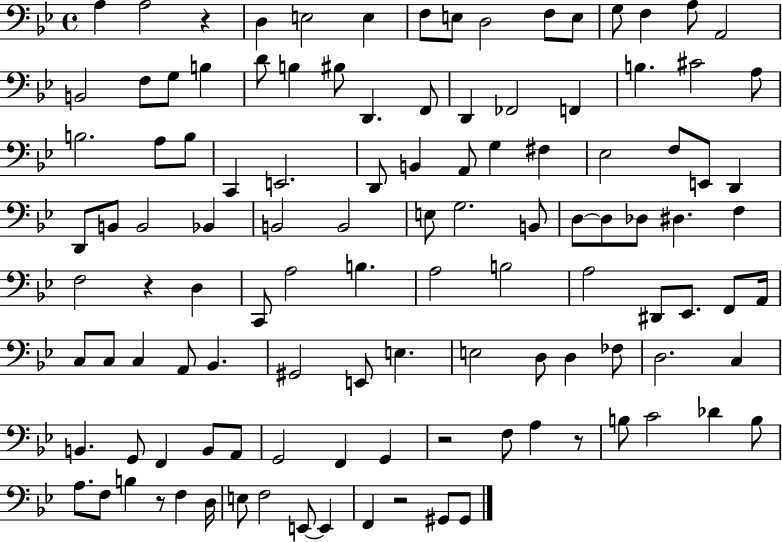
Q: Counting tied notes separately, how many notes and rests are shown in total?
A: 115